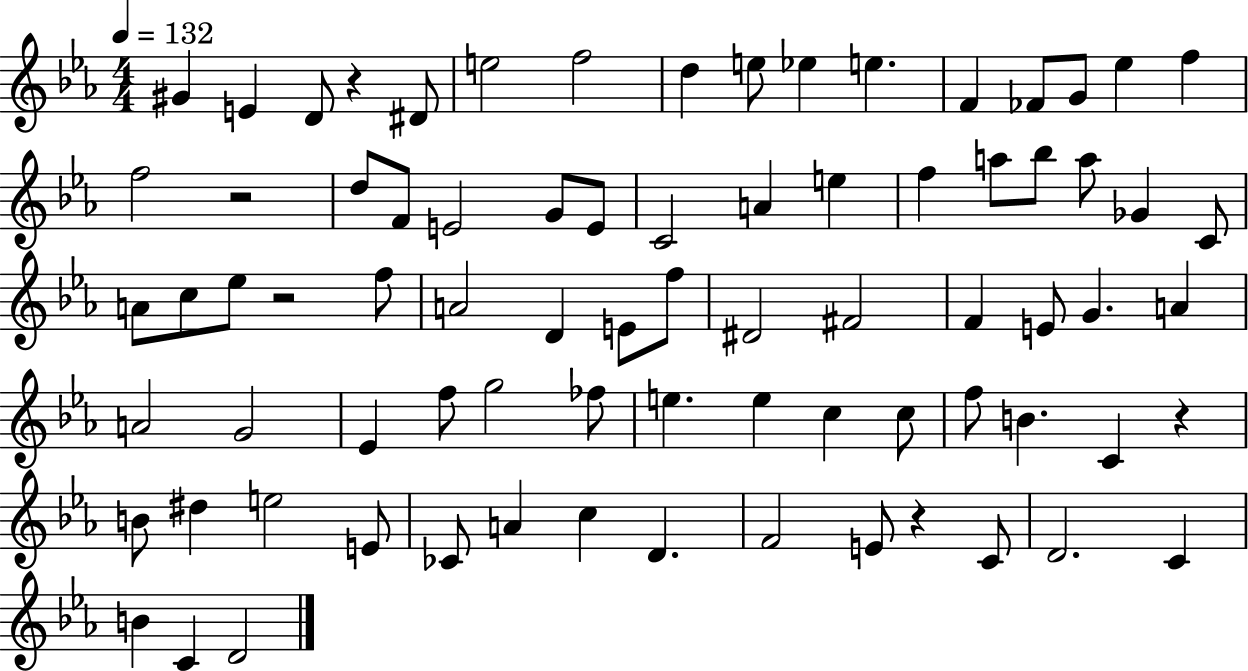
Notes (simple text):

G#4/q E4/q D4/e R/q D#4/e E5/h F5/h D5/q E5/e Eb5/q E5/q. F4/q Fb4/e G4/e Eb5/q F5/q F5/h R/h D5/e F4/e E4/h G4/e E4/e C4/h A4/q E5/q F5/q A5/e Bb5/e A5/e Gb4/q C4/e A4/e C5/e Eb5/e R/h F5/e A4/h D4/q E4/e F5/e D#4/h F#4/h F4/q E4/e G4/q. A4/q A4/h G4/h Eb4/q F5/e G5/h Fb5/e E5/q. E5/q C5/q C5/e F5/e B4/q. C4/q R/q B4/e D#5/q E5/h E4/e Cb4/e A4/q C5/q D4/q. F4/h E4/e R/q C4/e D4/h. C4/q B4/q C4/q D4/h